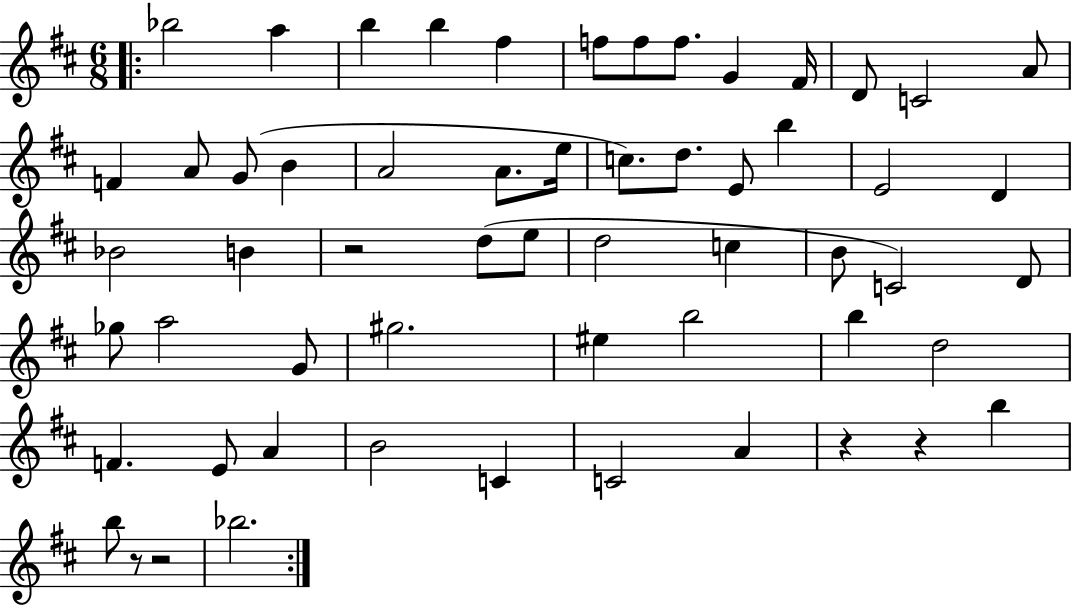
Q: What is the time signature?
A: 6/8